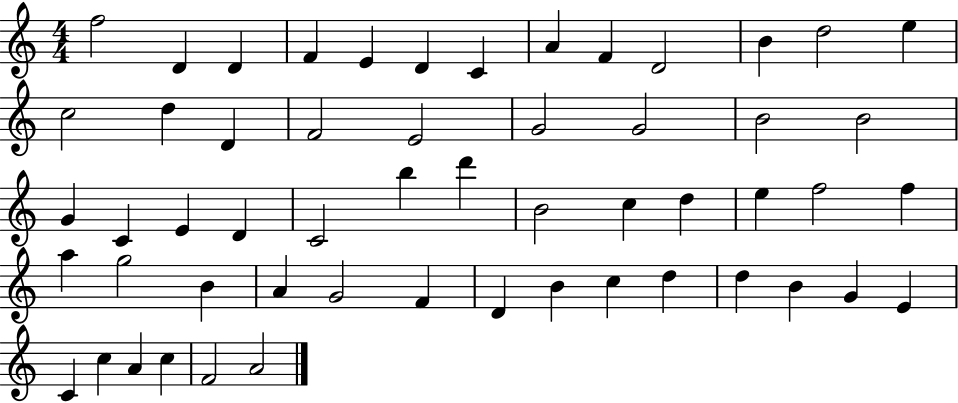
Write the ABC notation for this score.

X:1
T:
M:4/4
L:1/8
K:C
f4 D2 D2 | F2 E2 D2 C2 | A2 F2 D4 | B2 d4 e2 |
c4 d2 D2 | F4 E4 | G4 G4 | B4 B4 |
G2 C2 E2 D2 | C4 b2 d'2 | B4 c2 d2 | e2 f4 f2 |
a2 g4 B2 | A2 G4 F2 | D2 B2 c2 d2 | d2 B2 G2 E2 |
C2 c2 A2 c2 | F4 A4 |]